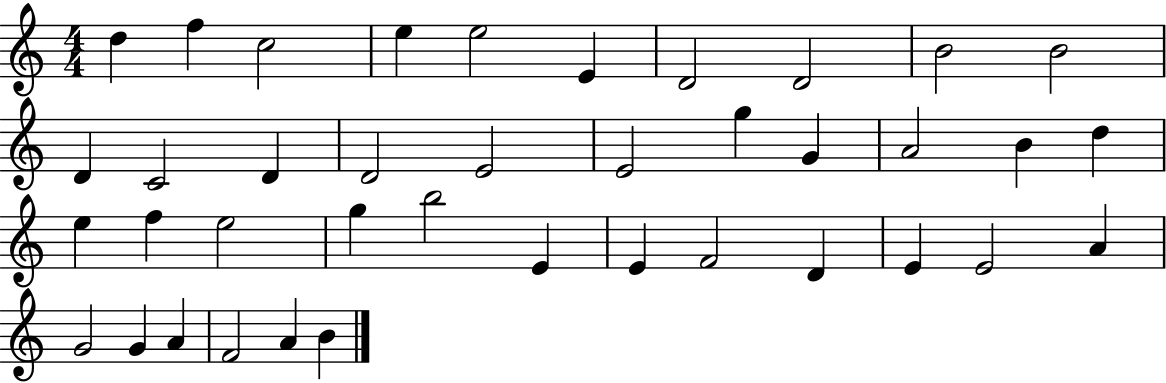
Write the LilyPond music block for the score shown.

{
  \clef treble
  \numericTimeSignature
  \time 4/4
  \key c \major
  d''4 f''4 c''2 | e''4 e''2 e'4 | d'2 d'2 | b'2 b'2 | \break d'4 c'2 d'4 | d'2 e'2 | e'2 g''4 g'4 | a'2 b'4 d''4 | \break e''4 f''4 e''2 | g''4 b''2 e'4 | e'4 f'2 d'4 | e'4 e'2 a'4 | \break g'2 g'4 a'4 | f'2 a'4 b'4 | \bar "|."
}